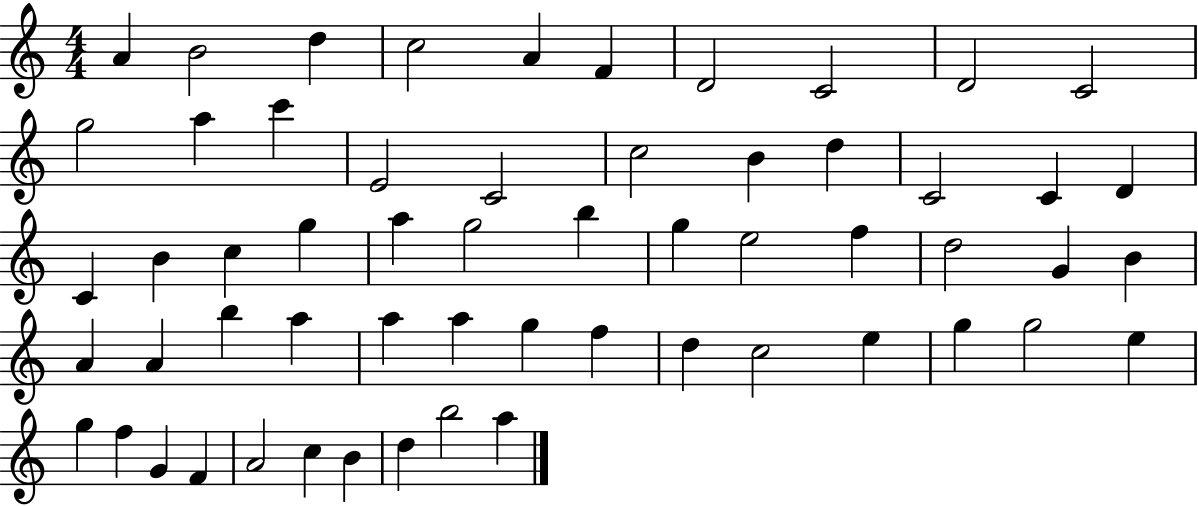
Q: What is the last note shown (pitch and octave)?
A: A5